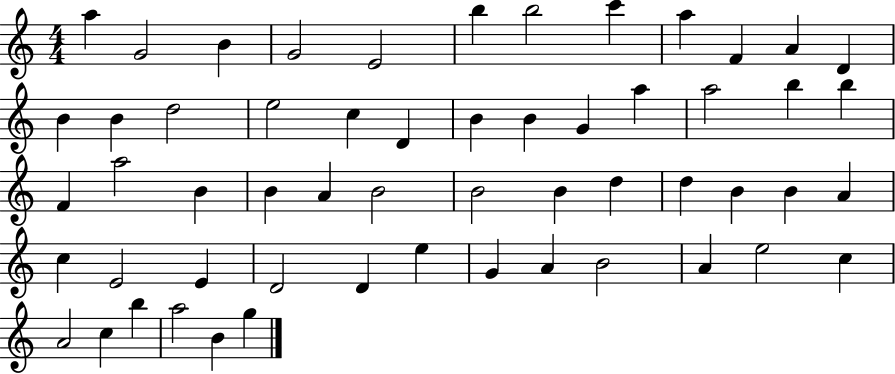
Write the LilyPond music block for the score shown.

{
  \clef treble
  \numericTimeSignature
  \time 4/4
  \key c \major
  a''4 g'2 b'4 | g'2 e'2 | b''4 b''2 c'''4 | a''4 f'4 a'4 d'4 | \break b'4 b'4 d''2 | e''2 c''4 d'4 | b'4 b'4 g'4 a''4 | a''2 b''4 b''4 | \break f'4 a''2 b'4 | b'4 a'4 b'2 | b'2 b'4 d''4 | d''4 b'4 b'4 a'4 | \break c''4 e'2 e'4 | d'2 d'4 e''4 | g'4 a'4 b'2 | a'4 e''2 c''4 | \break a'2 c''4 b''4 | a''2 b'4 g''4 | \bar "|."
}